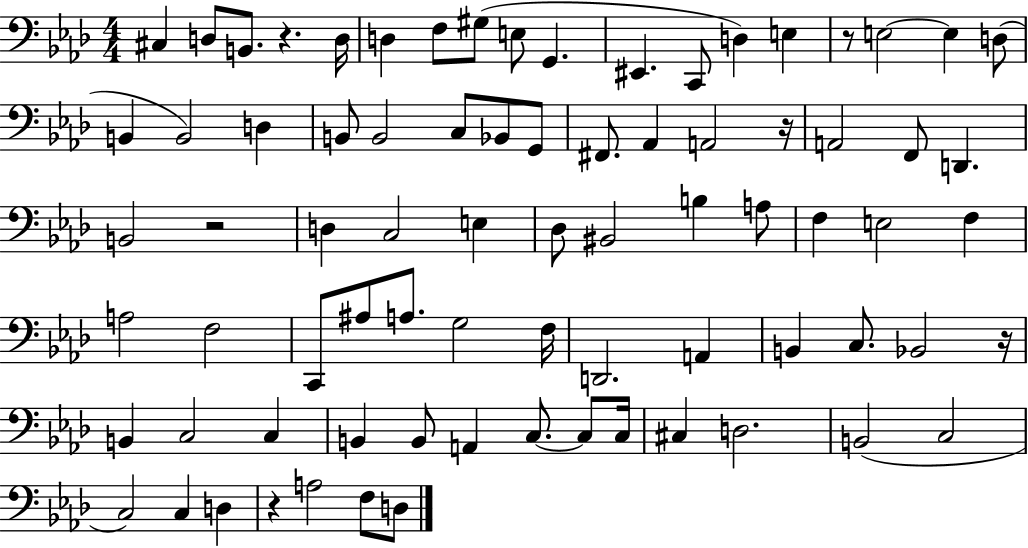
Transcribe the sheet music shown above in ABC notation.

X:1
T:
M:4/4
L:1/8
K:Ab clef=bass
^C,2 =D, =B,,3/2 z3 =D,/2 | =D,2 F, (^G, =E, =G,,3 | ^E,,3 C,, =D,2) =E,2 | z =E,4- =E,2 (=D, |
=B,,2 =B,,4) =D,2 | =B,, =B,,4 C, _B,, G,, | ^F,,3/2 A,,2 =A,,4 z/2 | =A,,4 F,, =D,,3 |
=B,,4 z4 | =D,2 C,4 =E,2 | D, ^B,,4 =B,2 =A, | F,2 =E,4 F,2 |
=A,4 F,4 | C,, ^A, =A,3/2 G,4 F,/2 | =D,,6 =A,,2 | =B,,2 C,3/2 _B,,4 z/2 |
=B,,2 C,4 C,2 | =B,,2 =B,, =A,,2 C,3/2- C, C,/2 | ^C,2 =D,6 | (=B,,4 C,4 |
C,4) C,2 =D,2 | z2 =A,4 F, =D, |]